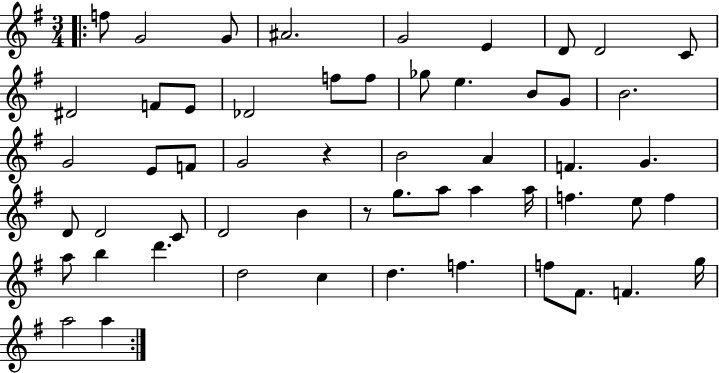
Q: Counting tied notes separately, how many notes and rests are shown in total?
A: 55